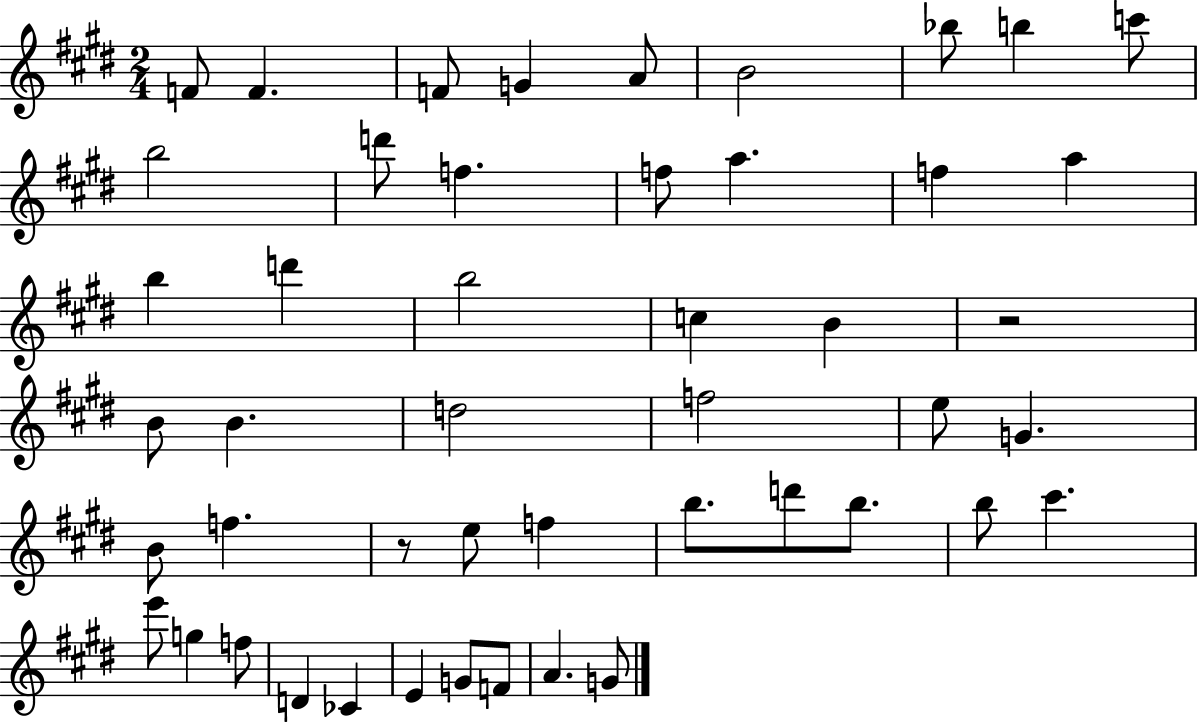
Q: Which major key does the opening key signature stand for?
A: E major